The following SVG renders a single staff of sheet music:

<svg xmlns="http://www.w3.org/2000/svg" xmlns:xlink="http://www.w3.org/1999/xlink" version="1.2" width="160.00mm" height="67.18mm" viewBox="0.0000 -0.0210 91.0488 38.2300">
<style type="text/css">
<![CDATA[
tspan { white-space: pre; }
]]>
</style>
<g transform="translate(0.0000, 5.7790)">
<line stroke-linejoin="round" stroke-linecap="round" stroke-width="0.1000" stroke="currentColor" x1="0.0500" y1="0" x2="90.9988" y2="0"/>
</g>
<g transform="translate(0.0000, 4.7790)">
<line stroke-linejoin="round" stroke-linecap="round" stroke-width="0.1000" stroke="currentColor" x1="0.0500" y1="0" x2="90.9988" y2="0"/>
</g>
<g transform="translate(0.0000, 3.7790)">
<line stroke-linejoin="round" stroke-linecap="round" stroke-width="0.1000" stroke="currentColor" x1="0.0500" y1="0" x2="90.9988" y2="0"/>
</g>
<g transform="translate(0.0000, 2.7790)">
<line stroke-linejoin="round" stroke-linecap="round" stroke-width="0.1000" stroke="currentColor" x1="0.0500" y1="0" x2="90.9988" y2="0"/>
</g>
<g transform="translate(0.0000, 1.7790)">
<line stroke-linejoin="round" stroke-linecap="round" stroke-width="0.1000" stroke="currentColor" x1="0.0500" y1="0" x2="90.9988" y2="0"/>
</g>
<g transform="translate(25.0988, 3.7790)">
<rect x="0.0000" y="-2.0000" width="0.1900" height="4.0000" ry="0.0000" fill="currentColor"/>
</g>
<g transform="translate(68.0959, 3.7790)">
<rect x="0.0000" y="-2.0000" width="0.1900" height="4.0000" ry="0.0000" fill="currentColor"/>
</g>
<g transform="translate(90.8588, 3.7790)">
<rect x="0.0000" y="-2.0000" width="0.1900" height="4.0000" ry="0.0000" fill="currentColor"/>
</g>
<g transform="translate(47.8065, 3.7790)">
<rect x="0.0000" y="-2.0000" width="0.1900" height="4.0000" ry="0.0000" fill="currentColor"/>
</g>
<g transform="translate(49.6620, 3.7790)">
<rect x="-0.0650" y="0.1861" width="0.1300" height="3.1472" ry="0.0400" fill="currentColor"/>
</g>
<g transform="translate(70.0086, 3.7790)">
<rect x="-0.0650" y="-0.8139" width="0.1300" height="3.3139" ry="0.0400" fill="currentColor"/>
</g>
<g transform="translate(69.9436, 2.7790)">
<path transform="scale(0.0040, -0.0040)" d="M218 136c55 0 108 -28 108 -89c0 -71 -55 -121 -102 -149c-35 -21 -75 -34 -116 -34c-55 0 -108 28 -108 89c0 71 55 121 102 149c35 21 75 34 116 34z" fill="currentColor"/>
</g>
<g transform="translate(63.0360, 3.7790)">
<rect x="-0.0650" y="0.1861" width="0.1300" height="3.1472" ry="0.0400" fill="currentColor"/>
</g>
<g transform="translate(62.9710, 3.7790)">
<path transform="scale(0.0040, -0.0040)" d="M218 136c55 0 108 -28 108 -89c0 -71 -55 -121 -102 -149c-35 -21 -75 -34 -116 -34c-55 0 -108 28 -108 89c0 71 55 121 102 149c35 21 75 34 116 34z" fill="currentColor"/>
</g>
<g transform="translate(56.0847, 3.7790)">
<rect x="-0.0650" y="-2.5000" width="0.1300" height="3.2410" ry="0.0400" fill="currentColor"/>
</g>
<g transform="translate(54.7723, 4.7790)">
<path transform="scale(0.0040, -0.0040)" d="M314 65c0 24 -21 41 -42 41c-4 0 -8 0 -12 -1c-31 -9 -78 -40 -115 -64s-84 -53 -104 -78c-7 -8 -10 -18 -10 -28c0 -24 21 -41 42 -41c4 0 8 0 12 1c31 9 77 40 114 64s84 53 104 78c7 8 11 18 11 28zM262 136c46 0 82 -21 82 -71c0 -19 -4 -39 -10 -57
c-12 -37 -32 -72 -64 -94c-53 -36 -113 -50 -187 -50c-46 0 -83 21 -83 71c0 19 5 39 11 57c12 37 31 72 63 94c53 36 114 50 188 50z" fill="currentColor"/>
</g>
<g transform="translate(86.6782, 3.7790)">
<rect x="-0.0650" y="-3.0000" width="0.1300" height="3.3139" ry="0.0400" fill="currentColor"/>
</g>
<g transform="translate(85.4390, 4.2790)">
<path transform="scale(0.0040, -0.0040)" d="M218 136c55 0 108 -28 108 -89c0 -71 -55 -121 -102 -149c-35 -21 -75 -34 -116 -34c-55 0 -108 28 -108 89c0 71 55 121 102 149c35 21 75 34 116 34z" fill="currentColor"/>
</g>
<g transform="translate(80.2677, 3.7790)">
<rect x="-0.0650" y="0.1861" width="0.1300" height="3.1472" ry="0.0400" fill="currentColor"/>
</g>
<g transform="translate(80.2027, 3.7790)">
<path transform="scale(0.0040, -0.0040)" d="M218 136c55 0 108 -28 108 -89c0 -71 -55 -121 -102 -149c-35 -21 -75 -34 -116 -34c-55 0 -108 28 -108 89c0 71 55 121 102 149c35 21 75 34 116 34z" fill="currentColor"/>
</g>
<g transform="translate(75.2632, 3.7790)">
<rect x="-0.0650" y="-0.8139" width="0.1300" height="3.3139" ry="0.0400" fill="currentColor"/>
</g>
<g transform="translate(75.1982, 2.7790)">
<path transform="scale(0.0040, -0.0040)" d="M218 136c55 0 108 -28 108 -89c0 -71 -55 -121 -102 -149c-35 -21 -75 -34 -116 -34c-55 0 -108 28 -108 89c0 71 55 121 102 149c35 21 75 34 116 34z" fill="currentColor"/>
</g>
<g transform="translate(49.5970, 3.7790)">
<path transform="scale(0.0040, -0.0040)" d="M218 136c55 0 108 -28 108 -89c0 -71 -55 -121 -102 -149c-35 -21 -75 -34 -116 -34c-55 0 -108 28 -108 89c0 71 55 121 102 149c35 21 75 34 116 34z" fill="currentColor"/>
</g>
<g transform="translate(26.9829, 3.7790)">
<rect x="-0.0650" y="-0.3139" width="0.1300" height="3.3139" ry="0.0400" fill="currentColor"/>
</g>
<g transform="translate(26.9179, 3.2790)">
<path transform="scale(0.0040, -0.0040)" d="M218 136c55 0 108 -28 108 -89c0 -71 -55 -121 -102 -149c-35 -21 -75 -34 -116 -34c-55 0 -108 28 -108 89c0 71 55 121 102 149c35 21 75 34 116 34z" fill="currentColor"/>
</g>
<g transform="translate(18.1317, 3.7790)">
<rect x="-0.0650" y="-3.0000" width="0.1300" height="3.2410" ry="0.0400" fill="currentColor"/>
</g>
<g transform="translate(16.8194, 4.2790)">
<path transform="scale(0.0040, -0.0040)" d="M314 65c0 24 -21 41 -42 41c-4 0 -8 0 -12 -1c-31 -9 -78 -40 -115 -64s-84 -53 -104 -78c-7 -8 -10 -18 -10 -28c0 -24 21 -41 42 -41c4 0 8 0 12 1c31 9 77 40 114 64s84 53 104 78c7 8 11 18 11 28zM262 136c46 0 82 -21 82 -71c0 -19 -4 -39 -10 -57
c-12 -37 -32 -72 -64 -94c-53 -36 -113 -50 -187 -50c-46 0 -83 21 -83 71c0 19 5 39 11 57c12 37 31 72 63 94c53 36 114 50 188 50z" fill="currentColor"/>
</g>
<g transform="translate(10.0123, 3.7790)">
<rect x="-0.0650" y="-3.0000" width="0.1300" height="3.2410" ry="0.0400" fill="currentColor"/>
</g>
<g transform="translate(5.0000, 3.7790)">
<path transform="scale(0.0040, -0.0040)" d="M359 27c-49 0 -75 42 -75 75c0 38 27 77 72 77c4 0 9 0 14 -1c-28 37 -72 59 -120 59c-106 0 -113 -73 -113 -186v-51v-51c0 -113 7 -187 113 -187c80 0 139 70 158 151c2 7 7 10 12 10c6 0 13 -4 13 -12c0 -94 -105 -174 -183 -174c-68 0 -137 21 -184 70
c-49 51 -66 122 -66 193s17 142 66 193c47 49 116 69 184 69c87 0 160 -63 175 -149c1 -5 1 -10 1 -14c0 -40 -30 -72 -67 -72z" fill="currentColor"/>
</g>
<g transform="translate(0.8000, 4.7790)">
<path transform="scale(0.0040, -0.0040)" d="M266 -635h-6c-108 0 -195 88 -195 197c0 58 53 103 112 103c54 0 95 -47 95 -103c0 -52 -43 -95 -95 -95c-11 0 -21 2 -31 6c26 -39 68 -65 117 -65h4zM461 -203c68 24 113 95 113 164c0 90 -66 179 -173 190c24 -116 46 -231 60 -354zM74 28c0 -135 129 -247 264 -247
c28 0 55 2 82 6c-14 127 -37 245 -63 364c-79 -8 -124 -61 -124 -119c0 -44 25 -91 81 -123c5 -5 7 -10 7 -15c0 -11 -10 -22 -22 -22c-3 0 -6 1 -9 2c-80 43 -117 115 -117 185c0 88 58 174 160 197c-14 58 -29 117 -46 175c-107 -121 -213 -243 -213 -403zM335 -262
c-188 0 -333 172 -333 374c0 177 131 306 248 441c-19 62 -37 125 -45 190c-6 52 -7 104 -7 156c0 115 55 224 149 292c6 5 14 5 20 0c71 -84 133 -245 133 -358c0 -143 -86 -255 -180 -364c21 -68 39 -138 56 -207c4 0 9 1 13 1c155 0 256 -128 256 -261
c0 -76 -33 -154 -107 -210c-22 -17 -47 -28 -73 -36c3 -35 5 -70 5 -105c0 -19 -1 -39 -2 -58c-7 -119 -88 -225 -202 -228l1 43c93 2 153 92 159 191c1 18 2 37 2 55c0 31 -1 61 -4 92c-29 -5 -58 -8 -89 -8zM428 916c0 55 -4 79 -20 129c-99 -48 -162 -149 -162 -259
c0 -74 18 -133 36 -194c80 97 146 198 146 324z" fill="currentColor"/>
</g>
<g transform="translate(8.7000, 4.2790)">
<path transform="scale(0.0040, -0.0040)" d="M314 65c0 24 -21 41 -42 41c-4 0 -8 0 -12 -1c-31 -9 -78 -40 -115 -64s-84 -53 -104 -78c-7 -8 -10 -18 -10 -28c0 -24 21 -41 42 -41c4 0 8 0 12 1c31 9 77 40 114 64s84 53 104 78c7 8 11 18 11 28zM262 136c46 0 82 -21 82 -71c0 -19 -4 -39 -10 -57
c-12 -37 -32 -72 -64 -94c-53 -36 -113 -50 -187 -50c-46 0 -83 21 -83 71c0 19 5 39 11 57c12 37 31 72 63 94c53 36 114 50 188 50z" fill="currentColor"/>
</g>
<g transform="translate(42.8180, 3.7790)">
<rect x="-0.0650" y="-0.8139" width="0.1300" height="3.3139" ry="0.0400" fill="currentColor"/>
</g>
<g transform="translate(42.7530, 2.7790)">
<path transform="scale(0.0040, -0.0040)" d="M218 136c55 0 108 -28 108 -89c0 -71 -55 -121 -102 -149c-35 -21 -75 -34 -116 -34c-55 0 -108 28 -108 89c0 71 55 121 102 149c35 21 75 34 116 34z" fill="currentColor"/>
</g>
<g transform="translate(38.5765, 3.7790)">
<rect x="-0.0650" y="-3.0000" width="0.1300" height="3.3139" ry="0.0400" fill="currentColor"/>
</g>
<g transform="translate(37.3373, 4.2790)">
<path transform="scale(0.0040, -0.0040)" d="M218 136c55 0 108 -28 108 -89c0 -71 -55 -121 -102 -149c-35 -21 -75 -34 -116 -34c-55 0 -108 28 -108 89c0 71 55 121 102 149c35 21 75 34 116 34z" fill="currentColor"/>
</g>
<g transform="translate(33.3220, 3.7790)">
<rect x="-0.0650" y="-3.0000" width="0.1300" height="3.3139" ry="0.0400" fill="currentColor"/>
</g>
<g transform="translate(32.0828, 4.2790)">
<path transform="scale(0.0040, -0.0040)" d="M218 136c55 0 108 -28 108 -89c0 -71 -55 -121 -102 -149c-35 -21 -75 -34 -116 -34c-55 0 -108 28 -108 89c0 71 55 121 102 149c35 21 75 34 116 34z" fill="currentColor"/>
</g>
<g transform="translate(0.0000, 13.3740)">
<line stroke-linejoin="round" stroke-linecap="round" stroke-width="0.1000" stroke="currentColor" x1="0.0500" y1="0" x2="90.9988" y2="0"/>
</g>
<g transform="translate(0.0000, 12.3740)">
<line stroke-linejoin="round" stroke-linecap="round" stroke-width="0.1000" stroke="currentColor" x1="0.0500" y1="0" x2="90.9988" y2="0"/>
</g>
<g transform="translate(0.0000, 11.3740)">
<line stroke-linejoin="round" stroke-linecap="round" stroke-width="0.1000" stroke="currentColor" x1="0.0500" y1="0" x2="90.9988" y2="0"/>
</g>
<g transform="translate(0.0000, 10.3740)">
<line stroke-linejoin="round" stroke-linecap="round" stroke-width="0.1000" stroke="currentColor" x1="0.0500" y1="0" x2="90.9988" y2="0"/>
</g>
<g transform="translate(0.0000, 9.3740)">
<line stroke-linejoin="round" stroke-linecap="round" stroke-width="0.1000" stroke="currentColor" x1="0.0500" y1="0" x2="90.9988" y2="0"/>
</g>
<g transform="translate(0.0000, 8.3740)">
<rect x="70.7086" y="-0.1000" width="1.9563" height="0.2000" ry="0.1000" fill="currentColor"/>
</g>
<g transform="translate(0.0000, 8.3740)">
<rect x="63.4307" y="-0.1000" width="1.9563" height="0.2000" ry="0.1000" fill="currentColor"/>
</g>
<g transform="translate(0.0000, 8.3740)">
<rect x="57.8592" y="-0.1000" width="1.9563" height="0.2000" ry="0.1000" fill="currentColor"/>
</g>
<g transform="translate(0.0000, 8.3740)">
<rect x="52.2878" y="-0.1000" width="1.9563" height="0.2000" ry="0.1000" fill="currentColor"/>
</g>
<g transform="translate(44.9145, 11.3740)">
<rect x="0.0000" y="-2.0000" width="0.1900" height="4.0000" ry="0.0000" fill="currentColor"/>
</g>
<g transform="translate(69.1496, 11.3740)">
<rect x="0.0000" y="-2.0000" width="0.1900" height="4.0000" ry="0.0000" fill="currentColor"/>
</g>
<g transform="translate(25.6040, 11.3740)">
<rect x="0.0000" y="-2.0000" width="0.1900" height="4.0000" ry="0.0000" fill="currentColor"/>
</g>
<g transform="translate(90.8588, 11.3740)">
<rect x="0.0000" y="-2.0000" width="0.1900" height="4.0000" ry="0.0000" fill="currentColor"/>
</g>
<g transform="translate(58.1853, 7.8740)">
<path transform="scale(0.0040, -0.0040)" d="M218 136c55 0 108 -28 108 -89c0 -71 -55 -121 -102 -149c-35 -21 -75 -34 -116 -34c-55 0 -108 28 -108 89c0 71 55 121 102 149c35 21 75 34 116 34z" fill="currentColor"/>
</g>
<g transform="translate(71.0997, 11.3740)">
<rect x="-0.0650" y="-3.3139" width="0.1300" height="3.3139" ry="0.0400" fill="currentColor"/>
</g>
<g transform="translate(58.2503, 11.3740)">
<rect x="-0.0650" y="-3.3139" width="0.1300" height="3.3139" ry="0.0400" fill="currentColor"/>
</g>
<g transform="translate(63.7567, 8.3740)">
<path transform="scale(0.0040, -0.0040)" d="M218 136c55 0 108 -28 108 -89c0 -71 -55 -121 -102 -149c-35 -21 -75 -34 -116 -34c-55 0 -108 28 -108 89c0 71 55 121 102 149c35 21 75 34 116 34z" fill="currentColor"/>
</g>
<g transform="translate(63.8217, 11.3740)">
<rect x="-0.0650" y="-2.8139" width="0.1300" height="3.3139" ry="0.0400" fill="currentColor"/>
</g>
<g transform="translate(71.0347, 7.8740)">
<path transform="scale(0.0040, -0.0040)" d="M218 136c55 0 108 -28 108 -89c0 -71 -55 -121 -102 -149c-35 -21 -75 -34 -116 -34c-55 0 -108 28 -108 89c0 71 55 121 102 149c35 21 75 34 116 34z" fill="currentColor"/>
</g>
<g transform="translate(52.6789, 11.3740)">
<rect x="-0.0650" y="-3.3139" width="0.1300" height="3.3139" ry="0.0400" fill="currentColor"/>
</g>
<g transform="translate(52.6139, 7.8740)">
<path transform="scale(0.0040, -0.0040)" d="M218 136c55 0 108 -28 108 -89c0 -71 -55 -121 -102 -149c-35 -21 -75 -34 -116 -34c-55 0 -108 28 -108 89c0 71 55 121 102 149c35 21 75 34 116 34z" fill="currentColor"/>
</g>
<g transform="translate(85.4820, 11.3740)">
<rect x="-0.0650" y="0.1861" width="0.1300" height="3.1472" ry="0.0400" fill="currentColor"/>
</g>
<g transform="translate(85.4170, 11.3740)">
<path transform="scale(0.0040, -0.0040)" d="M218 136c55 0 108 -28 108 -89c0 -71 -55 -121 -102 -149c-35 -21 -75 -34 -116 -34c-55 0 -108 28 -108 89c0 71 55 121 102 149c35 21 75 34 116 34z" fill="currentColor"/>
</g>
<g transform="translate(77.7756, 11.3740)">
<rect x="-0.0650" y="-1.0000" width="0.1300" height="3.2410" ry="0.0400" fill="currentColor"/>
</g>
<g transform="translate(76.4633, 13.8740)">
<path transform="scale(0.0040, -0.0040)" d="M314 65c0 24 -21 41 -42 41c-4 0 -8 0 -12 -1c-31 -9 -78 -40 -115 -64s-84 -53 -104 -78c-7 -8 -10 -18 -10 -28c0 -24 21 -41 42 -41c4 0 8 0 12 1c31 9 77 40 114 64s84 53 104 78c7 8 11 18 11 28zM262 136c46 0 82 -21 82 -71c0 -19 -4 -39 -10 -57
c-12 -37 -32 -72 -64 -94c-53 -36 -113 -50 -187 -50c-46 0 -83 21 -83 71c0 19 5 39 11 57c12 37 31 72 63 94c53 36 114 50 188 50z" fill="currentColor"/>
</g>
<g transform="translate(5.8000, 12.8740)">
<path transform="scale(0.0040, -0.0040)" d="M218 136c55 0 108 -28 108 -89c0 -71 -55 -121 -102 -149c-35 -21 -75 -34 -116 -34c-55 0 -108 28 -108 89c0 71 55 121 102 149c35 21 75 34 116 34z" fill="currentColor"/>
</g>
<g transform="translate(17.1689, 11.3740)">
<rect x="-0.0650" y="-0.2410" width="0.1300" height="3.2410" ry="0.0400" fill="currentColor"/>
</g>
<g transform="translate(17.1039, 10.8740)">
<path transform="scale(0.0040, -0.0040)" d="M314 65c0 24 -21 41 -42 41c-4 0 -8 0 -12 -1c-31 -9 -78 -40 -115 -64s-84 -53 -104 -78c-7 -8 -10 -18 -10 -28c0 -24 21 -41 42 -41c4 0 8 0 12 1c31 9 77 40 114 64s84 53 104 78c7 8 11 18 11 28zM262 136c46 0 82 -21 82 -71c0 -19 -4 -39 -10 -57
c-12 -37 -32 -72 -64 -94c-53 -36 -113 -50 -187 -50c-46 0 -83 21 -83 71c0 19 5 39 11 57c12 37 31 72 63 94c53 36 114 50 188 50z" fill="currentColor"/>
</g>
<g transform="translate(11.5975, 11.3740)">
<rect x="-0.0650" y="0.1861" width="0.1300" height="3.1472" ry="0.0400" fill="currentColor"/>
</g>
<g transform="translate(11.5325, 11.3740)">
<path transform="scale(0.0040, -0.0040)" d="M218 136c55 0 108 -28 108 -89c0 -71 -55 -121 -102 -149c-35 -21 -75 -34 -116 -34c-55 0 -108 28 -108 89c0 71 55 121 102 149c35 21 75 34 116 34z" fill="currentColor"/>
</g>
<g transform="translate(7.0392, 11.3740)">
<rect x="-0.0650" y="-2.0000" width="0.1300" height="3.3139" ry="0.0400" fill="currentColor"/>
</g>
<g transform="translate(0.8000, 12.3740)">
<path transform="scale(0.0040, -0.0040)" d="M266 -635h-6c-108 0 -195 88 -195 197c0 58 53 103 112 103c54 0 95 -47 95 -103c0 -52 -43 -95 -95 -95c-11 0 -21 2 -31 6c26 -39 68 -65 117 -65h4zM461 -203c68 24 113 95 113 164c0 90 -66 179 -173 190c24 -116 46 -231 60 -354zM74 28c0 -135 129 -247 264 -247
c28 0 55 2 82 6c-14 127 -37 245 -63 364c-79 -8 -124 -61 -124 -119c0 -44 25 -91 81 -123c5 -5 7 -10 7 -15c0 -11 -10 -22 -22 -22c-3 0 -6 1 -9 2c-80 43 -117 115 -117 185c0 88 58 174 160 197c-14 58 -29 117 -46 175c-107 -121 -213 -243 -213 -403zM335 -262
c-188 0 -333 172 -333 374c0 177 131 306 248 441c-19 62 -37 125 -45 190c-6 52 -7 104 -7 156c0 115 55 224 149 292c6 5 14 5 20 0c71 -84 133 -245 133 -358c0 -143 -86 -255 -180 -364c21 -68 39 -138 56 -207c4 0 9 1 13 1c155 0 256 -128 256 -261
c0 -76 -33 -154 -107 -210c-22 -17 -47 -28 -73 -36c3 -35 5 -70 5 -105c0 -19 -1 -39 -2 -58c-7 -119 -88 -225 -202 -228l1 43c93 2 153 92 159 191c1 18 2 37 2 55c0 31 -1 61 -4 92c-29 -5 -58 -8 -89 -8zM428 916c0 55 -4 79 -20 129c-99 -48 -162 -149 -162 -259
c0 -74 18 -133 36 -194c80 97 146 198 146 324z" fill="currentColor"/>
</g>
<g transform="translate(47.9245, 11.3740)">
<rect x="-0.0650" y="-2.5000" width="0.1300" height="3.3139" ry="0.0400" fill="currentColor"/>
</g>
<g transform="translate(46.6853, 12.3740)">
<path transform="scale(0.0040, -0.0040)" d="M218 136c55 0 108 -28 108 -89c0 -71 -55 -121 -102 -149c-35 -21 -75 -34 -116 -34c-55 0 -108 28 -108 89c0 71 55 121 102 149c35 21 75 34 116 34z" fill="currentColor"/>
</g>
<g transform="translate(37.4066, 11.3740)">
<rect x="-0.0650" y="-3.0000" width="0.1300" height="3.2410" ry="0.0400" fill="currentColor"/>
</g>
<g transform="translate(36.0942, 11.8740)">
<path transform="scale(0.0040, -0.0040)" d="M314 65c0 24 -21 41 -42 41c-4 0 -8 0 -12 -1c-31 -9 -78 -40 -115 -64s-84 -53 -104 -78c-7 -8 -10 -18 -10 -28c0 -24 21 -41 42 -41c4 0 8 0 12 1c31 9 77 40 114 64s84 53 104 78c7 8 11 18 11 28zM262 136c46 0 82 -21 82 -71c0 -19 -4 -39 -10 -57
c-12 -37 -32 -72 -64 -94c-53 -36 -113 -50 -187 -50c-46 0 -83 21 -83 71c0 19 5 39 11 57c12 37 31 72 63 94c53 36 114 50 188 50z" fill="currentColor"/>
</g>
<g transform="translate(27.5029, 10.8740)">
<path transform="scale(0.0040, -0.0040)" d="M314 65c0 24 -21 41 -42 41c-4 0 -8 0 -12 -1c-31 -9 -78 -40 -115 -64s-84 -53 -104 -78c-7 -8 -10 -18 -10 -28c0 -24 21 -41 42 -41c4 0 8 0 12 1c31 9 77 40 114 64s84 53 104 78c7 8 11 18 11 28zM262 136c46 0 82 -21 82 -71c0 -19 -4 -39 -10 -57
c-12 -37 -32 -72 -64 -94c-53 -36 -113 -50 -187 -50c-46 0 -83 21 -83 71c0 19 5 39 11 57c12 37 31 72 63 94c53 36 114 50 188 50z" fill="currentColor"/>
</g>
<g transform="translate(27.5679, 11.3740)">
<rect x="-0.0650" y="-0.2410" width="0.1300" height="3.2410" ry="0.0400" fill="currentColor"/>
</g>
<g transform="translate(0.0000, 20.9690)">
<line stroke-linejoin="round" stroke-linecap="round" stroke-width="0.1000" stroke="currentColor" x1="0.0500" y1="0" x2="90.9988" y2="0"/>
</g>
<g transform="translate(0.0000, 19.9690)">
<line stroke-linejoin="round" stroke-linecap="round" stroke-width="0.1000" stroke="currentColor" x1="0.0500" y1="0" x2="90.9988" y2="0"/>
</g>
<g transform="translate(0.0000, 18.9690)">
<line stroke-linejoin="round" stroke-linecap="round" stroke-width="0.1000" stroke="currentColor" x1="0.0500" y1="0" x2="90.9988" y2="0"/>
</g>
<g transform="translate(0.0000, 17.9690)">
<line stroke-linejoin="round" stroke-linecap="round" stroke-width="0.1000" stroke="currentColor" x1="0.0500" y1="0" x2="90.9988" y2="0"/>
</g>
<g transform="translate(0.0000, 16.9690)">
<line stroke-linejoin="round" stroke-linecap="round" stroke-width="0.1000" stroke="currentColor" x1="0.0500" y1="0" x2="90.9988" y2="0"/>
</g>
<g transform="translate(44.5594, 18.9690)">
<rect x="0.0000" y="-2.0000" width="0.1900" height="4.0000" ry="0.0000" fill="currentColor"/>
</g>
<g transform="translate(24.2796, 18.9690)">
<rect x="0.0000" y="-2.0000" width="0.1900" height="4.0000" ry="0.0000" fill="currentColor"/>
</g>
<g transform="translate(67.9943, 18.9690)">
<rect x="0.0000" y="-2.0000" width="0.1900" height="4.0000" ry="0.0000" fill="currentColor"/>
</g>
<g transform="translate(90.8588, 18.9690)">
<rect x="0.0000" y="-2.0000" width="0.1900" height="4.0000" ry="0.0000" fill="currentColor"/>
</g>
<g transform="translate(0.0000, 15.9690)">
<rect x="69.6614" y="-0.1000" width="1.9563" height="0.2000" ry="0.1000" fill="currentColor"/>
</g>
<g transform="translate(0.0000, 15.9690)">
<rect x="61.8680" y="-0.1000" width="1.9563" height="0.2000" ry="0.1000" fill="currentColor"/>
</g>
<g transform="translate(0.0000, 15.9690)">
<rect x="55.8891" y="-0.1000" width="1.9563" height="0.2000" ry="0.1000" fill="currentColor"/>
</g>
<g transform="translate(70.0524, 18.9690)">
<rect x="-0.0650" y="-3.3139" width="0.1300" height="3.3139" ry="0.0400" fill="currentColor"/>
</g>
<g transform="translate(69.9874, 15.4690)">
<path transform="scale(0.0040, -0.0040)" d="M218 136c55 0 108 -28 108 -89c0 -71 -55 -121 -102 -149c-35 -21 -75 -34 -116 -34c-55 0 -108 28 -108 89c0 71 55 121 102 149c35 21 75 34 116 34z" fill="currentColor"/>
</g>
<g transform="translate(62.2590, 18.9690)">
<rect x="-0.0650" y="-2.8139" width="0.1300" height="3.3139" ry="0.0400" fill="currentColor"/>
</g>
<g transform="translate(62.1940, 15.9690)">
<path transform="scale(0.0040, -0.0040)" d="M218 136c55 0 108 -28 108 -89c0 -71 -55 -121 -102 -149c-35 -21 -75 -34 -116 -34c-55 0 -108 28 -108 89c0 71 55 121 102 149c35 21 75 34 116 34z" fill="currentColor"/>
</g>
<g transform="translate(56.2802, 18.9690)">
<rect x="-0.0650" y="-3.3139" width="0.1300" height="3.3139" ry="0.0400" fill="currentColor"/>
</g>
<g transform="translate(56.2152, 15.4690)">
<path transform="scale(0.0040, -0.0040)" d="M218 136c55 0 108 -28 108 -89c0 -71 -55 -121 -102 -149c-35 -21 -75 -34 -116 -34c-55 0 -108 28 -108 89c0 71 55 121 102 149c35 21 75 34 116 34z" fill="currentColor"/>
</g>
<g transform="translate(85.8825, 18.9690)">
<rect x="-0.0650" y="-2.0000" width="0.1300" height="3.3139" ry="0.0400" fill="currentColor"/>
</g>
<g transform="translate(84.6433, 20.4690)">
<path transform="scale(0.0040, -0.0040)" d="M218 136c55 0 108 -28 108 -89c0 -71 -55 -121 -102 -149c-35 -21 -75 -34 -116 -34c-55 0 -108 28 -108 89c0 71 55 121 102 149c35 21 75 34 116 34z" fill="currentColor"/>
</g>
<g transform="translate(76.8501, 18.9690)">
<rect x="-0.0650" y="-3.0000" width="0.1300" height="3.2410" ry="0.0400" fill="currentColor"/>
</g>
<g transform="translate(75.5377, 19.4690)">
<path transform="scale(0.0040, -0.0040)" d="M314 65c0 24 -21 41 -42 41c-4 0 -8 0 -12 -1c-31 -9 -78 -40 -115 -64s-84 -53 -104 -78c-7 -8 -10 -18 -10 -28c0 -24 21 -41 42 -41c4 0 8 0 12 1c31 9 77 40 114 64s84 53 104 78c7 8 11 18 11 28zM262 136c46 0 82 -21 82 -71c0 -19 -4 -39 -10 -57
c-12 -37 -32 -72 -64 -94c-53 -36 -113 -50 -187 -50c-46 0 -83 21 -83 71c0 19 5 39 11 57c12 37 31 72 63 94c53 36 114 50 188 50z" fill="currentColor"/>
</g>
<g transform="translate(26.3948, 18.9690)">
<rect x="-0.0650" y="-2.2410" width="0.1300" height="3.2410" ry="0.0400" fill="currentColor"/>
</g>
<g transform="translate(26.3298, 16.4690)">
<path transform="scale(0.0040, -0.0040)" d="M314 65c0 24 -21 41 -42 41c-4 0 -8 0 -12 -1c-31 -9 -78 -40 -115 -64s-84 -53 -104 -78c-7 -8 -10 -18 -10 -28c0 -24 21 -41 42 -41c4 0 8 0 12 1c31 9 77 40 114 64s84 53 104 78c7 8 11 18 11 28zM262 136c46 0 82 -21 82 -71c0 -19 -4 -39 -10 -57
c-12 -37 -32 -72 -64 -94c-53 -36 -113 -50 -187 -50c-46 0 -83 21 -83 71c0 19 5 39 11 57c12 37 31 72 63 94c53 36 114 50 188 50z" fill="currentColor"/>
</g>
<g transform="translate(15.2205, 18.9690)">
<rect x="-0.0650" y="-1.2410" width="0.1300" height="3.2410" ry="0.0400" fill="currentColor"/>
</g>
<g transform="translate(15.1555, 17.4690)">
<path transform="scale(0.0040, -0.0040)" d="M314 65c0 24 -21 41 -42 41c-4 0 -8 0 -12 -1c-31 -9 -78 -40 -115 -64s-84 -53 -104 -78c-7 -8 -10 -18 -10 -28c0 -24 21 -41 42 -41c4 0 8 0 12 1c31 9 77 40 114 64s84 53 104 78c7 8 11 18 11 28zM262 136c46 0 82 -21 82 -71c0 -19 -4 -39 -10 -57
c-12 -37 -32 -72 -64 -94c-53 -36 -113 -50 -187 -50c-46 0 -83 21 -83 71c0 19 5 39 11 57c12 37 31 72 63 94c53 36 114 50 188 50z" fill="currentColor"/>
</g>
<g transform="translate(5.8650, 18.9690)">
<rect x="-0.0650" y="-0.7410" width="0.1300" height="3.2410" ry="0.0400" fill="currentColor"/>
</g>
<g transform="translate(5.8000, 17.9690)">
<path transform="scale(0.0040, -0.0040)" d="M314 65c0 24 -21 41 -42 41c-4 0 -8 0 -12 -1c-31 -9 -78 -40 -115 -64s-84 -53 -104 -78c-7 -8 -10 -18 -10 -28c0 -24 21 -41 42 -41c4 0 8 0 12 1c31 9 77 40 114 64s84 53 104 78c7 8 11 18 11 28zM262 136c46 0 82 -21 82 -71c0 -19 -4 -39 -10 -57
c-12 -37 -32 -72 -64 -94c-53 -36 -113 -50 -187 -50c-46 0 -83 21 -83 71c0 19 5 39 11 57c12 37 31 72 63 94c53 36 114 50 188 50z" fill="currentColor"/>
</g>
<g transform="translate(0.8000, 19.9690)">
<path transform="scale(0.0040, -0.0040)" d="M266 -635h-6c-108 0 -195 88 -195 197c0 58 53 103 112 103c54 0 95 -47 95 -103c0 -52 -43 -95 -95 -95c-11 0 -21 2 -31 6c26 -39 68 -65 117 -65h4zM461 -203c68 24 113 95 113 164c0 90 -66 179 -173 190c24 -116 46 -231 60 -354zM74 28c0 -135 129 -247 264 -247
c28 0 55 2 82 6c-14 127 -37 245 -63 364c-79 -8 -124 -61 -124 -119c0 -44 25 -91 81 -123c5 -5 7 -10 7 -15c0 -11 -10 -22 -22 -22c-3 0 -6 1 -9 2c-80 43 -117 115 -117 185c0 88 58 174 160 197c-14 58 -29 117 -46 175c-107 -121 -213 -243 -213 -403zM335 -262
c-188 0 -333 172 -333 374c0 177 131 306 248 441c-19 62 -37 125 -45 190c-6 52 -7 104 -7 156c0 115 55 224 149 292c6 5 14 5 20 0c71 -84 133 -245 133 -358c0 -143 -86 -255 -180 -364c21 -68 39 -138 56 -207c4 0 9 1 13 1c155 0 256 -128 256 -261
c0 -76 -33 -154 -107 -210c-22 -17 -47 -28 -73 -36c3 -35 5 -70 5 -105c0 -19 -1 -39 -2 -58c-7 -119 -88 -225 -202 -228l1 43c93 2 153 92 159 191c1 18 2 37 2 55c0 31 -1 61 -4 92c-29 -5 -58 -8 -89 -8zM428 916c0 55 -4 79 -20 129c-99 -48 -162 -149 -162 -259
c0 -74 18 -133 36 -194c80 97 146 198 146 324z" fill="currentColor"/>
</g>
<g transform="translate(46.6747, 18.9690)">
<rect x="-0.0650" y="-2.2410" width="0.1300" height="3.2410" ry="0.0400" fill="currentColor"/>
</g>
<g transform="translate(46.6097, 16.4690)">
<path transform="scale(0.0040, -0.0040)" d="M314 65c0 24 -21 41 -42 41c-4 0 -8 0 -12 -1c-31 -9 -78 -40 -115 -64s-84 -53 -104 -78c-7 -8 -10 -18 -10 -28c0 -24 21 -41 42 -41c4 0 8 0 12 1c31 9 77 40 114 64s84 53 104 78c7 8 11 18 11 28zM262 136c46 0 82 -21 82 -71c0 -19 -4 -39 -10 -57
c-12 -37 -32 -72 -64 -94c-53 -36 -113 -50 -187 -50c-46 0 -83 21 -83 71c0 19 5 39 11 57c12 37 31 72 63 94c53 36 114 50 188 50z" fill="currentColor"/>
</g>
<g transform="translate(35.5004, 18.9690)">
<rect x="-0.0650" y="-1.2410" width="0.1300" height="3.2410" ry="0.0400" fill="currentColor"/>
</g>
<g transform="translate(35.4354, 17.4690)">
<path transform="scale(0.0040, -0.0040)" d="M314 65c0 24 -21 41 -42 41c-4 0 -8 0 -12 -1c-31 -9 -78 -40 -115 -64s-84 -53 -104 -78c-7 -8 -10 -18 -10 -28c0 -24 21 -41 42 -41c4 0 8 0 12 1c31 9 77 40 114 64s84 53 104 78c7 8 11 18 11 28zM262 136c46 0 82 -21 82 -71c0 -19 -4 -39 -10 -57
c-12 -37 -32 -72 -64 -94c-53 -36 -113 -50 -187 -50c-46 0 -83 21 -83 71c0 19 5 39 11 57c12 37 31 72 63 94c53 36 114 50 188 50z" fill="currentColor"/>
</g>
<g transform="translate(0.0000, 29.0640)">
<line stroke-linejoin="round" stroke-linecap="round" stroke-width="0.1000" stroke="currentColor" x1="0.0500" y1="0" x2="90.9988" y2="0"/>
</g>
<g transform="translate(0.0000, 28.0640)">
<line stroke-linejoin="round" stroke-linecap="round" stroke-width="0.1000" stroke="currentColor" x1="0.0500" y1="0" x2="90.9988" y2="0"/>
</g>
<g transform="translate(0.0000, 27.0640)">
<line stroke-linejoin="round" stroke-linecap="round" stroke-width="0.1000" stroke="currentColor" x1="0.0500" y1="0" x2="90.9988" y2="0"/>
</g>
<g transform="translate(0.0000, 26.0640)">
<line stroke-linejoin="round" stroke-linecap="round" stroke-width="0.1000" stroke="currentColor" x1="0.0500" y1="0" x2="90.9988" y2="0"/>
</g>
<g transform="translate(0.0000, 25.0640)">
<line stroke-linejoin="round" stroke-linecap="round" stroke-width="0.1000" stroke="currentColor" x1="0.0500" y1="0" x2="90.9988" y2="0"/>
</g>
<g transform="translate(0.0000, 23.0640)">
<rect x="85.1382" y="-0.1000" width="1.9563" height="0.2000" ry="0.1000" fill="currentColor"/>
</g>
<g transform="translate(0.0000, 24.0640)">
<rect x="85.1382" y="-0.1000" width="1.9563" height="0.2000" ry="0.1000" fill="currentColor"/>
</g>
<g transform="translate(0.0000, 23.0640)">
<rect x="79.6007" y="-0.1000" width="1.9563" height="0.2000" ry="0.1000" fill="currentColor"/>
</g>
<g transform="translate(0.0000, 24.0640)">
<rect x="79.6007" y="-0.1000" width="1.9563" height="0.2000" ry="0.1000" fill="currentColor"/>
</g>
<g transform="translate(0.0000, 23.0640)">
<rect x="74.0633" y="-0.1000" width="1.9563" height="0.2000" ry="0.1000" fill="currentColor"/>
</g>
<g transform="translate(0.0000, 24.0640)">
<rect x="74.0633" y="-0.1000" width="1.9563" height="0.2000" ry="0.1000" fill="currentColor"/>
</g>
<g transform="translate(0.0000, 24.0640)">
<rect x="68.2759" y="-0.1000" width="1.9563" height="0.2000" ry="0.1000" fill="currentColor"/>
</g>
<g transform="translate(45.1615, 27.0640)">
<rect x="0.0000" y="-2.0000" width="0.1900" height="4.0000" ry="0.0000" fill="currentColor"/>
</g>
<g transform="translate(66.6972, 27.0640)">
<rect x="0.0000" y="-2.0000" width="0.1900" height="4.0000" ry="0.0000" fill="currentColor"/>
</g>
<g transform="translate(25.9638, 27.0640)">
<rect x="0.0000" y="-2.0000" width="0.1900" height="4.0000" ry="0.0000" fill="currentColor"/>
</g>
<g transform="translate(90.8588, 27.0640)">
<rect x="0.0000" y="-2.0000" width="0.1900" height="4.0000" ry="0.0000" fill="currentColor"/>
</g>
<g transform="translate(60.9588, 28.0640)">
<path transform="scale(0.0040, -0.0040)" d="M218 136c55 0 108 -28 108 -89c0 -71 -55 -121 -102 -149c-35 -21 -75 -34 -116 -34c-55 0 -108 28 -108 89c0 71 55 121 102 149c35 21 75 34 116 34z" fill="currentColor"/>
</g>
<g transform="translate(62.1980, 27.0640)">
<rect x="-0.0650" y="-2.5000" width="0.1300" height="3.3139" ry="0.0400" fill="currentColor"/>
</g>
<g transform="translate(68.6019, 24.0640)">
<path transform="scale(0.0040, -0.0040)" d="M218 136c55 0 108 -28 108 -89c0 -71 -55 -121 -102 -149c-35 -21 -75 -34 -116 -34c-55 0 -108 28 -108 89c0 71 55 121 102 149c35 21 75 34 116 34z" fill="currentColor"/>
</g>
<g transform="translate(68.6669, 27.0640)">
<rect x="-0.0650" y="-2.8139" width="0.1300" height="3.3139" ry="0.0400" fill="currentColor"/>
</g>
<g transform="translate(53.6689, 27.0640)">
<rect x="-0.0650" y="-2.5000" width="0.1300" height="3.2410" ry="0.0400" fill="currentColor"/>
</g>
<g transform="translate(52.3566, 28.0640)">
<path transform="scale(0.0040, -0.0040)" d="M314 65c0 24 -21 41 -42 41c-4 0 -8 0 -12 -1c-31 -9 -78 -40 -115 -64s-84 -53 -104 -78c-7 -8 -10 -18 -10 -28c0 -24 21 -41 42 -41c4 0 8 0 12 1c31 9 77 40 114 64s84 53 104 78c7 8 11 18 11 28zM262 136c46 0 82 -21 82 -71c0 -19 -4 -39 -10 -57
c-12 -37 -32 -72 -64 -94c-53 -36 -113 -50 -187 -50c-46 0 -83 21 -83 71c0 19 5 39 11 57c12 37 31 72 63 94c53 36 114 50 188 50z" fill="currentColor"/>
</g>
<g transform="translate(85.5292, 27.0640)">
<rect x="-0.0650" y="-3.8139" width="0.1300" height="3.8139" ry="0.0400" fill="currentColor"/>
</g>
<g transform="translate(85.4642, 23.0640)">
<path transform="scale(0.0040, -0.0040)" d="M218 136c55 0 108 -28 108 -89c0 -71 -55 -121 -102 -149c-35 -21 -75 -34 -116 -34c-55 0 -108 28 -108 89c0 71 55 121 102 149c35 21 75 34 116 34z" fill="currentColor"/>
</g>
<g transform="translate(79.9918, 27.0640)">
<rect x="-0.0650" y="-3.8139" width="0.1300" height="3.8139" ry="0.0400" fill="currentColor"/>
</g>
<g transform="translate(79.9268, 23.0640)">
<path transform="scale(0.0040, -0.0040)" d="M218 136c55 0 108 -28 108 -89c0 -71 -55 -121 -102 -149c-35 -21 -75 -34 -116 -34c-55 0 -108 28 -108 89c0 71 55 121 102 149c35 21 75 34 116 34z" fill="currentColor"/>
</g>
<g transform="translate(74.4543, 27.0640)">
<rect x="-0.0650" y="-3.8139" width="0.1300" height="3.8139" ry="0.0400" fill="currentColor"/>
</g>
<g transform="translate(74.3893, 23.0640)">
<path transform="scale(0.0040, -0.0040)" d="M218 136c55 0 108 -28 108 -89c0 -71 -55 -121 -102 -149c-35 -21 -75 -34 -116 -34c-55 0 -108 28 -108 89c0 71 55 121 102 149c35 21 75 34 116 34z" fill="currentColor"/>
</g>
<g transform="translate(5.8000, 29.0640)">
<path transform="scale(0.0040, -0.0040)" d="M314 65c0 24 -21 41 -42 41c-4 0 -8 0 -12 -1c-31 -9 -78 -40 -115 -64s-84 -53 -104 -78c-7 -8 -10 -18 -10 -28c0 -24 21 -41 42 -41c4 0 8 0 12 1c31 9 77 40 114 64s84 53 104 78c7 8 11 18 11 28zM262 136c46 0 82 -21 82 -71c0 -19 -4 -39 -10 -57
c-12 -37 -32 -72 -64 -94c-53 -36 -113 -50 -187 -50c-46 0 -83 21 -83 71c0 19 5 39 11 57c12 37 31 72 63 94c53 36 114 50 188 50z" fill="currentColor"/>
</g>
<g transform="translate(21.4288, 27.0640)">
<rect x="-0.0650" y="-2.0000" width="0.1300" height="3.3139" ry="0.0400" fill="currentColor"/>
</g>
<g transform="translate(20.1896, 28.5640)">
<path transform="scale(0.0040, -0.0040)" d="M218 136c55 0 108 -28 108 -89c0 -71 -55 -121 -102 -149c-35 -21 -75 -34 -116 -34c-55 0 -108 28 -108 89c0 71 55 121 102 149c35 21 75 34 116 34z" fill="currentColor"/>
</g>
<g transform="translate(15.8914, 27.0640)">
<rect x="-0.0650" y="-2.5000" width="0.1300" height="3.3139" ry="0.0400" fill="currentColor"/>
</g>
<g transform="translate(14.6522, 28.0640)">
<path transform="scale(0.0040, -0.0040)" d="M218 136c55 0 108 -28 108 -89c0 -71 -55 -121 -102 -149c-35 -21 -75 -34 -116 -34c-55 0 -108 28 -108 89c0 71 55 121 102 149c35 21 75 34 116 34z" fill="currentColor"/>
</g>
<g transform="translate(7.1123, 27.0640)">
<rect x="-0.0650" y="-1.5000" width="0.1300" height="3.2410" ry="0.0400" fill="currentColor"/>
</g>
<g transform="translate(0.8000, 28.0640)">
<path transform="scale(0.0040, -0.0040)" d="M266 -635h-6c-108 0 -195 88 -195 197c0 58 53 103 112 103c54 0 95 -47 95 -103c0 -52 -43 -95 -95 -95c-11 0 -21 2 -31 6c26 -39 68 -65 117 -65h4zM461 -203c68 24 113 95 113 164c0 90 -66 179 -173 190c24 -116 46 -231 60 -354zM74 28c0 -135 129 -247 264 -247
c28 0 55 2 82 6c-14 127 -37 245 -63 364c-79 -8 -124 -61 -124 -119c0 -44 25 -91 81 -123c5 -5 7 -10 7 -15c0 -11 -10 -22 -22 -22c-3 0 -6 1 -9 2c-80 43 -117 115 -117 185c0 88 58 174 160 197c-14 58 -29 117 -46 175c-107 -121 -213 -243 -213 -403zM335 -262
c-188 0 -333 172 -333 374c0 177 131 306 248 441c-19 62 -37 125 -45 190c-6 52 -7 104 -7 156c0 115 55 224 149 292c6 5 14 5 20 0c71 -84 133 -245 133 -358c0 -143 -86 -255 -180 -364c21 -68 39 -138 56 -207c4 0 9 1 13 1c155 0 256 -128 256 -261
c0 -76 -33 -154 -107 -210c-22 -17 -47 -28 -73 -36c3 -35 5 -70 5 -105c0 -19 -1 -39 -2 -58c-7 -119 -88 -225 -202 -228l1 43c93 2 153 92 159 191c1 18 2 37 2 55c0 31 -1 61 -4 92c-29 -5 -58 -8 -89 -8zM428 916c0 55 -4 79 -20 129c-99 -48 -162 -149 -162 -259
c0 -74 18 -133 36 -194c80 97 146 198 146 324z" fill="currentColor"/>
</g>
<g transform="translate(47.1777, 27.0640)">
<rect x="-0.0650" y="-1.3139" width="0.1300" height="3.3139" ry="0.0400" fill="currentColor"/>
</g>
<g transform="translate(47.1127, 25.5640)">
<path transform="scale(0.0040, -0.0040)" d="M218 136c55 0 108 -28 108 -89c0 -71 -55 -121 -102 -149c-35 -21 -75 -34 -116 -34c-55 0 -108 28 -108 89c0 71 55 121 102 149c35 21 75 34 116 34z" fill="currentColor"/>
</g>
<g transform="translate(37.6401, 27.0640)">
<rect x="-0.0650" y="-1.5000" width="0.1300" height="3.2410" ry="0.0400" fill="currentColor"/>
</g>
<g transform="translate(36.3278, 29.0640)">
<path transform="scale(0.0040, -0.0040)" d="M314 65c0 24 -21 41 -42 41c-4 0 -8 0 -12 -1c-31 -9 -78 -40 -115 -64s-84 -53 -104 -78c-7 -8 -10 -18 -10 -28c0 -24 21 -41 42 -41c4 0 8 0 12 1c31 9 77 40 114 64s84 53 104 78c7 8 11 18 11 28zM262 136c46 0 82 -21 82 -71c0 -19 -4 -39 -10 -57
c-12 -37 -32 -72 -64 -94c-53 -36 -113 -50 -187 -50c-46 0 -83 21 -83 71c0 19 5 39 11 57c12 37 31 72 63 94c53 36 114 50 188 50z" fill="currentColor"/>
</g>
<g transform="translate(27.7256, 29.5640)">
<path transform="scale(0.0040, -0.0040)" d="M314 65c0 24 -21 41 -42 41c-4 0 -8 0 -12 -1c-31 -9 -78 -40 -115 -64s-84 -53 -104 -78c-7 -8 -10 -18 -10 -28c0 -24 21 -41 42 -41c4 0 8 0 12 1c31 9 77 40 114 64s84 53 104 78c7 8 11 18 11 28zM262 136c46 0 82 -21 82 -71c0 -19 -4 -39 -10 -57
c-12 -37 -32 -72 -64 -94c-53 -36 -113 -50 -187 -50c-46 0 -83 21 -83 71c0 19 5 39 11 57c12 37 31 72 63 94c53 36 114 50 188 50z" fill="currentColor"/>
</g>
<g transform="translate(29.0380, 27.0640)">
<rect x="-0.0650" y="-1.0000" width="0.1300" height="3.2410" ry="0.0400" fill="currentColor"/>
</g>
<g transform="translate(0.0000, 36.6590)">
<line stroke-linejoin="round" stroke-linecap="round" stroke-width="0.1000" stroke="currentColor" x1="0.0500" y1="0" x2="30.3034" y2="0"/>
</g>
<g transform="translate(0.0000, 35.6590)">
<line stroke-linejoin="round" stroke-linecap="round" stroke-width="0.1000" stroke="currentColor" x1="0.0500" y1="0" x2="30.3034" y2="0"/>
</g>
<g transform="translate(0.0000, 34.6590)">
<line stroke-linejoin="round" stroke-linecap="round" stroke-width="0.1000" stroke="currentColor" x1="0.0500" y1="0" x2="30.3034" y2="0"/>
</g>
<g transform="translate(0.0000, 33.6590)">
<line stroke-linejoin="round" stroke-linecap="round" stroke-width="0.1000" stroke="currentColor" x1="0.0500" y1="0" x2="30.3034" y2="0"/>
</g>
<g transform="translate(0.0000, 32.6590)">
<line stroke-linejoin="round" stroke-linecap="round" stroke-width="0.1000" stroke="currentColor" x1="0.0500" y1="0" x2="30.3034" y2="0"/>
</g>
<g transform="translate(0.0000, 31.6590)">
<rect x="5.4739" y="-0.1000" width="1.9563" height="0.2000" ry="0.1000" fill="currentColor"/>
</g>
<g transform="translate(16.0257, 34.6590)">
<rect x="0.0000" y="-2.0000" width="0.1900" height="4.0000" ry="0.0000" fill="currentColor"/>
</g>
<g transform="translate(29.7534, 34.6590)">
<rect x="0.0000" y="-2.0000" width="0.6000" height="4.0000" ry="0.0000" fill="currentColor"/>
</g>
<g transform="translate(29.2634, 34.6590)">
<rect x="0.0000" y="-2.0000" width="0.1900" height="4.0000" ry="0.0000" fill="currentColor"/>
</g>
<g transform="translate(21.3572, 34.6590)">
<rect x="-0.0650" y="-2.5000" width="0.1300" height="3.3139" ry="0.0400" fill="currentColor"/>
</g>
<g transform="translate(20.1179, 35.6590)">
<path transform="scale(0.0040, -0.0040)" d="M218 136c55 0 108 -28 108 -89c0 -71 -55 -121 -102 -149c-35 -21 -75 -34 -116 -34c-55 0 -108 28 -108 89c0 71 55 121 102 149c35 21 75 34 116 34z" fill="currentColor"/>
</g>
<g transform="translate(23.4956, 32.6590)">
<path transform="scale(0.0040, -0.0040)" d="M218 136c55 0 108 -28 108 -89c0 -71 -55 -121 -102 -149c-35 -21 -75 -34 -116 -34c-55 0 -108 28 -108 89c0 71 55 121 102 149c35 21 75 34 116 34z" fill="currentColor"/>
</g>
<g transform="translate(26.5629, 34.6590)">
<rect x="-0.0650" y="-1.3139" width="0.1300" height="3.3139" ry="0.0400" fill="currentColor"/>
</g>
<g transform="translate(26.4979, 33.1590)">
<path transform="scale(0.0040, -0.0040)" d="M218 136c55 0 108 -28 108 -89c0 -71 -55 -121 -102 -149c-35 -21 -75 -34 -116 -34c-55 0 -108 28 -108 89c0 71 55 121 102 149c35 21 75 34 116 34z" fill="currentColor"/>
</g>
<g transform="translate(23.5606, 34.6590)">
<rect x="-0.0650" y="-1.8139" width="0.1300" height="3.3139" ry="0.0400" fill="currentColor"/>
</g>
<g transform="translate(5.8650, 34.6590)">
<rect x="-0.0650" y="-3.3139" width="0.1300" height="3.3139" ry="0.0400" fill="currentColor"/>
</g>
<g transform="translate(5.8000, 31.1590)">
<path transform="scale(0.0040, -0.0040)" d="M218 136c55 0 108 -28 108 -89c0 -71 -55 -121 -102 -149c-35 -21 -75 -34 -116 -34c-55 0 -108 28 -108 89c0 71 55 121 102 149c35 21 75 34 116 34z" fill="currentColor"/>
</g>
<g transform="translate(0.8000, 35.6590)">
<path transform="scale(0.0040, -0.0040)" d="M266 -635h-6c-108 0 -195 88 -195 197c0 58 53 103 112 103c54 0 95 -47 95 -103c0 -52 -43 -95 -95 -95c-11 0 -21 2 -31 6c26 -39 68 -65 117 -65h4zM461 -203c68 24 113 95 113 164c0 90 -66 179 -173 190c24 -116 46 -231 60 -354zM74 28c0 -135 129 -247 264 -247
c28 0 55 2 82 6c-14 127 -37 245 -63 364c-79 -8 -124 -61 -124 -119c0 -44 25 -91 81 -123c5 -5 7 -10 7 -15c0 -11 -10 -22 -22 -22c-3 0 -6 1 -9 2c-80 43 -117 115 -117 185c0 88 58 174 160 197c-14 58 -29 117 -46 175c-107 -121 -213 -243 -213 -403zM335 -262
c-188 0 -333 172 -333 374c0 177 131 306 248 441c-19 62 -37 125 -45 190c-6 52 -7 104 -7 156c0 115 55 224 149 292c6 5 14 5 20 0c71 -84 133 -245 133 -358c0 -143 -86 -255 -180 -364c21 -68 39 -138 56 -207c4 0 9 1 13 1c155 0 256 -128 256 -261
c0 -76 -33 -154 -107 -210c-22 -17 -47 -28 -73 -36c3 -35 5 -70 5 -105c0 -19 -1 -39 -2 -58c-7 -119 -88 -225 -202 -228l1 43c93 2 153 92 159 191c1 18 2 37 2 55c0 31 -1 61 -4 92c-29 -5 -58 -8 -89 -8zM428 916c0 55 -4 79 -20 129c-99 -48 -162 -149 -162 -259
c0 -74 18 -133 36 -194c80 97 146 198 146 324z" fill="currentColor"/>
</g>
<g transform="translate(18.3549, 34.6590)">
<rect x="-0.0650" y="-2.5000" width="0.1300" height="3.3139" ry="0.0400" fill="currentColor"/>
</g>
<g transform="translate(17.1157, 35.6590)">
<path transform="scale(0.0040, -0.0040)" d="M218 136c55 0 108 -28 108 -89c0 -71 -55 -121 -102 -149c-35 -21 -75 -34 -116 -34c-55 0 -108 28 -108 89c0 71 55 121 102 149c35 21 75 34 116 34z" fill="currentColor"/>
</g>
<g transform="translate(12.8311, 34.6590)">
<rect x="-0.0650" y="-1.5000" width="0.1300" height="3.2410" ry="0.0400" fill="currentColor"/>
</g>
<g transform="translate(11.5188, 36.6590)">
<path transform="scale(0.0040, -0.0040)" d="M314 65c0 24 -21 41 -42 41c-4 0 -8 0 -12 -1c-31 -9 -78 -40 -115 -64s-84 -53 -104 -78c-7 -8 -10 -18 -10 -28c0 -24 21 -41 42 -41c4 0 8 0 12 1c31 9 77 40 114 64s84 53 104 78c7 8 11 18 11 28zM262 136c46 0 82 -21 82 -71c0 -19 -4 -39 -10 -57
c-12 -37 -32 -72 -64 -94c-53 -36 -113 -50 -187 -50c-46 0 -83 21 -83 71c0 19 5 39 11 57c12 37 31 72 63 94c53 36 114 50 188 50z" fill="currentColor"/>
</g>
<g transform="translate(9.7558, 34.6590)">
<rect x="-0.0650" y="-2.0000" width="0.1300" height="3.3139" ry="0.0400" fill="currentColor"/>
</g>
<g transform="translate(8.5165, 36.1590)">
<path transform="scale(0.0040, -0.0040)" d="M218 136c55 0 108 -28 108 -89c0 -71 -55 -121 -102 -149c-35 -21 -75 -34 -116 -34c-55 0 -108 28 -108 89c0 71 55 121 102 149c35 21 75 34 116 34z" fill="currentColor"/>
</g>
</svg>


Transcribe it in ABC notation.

X:1
T:
M:C
L:1/8
K:C
A4 A4 | c2 A2 A2 d2 | B2 G4 B2 | d2 d2 B2 A2 |
F2 B2 c4 | c4 A4 | G2 b2 b2 a2 | b2 D4 B2 |
d4 e4 | g4 e4 | g4 b2 a2 | b2 A4 F2 |
E4 G2 F2 | D4 E4 | e2 G4 G2 | a2 c'2 c'2 c'2 |
b2 F2 E4 | G2 G2 f2 e2 |]